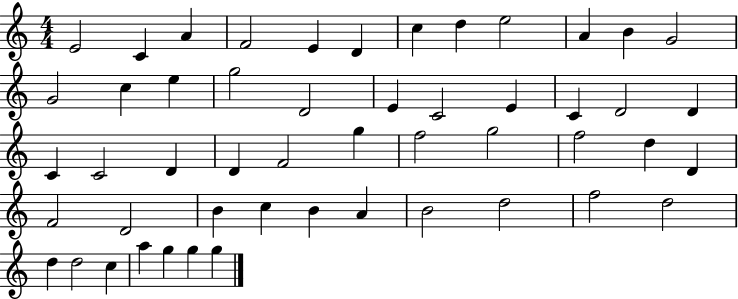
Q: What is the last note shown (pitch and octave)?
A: G5